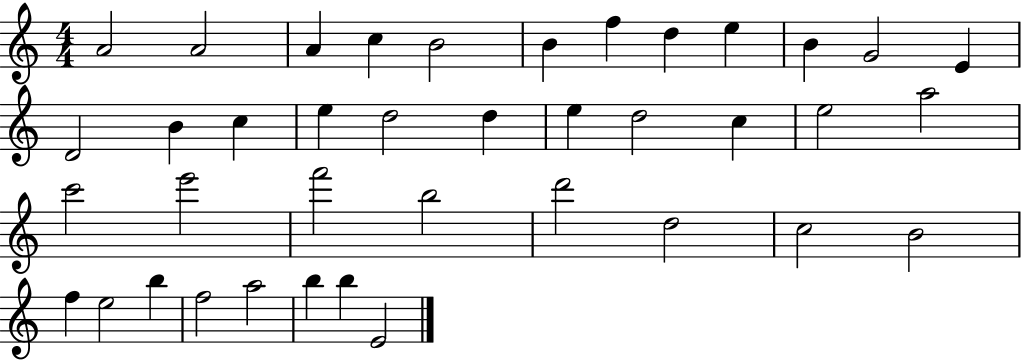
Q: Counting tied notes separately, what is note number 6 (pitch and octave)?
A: B4